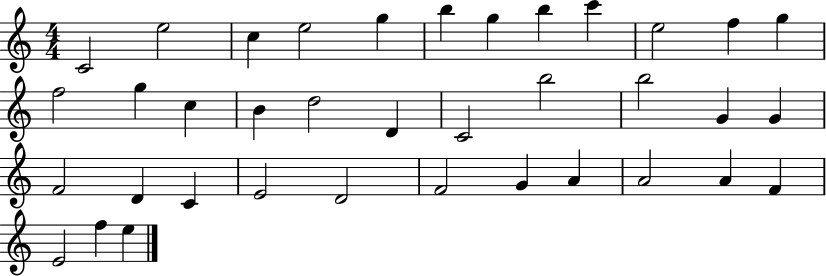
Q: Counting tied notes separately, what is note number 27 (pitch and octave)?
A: E4